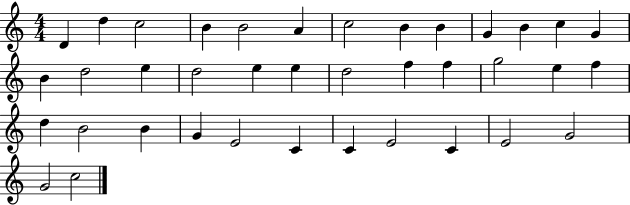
{
  \clef treble
  \numericTimeSignature
  \time 4/4
  \key c \major
  d'4 d''4 c''2 | b'4 b'2 a'4 | c''2 b'4 b'4 | g'4 b'4 c''4 g'4 | \break b'4 d''2 e''4 | d''2 e''4 e''4 | d''2 f''4 f''4 | g''2 e''4 f''4 | \break d''4 b'2 b'4 | g'4 e'2 c'4 | c'4 e'2 c'4 | e'2 g'2 | \break g'2 c''2 | \bar "|."
}